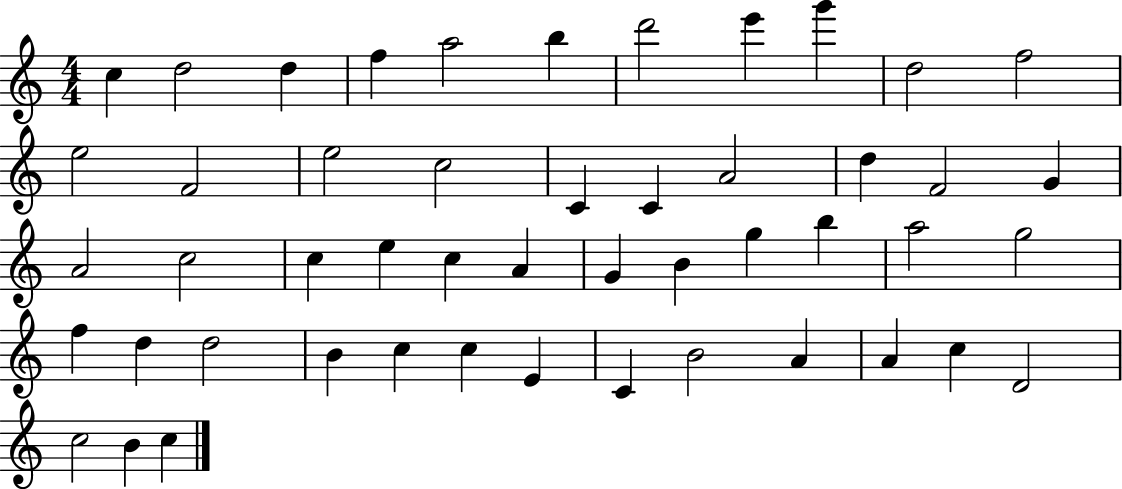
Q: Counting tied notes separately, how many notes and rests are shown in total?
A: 49